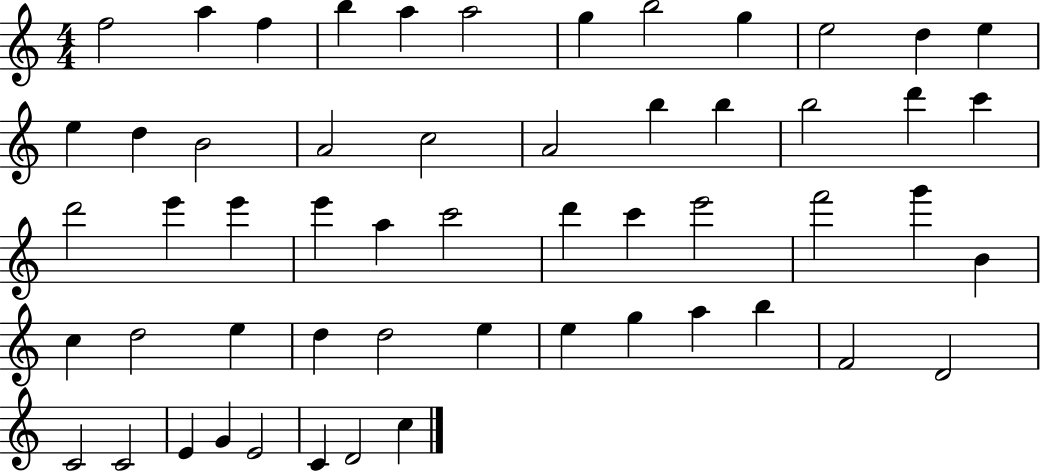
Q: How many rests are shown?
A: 0